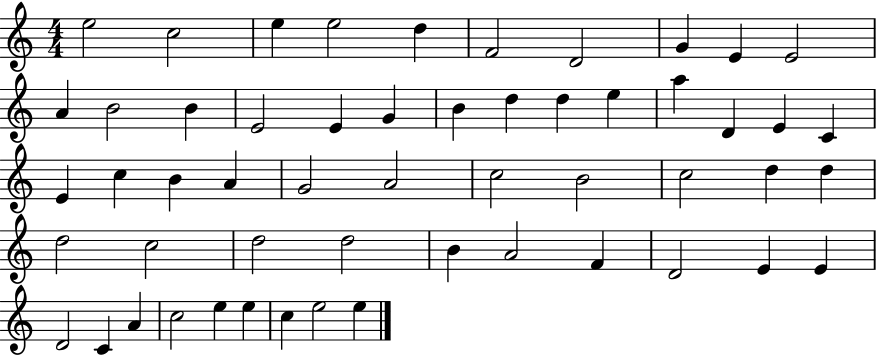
{
  \clef treble
  \numericTimeSignature
  \time 4/4
  \key c \major
  e''2 c''2 | e''4 e''2 d''4 | f'2 d'2 | g'4 e'4 e'2 | \break a'4 b'2 b'4 | e'2 e'4 g'4 | b'4 d''4 d''4 e''4 | a''4 d'4 e'4 c'4 | \break e'4 c''4 b'4 a'4 | g'2 a'2 | c''2 b'2 | c''2 d''4 d''4 | \break d''2 c''2 | d''2 d''2 | b'4 a'2 f'4 | d'2 e'4 e'4 | \break d'2 c'4 a'4 | c''2 e''4 e''4 | c''4 e''2 e''4 | \bar "|."
}